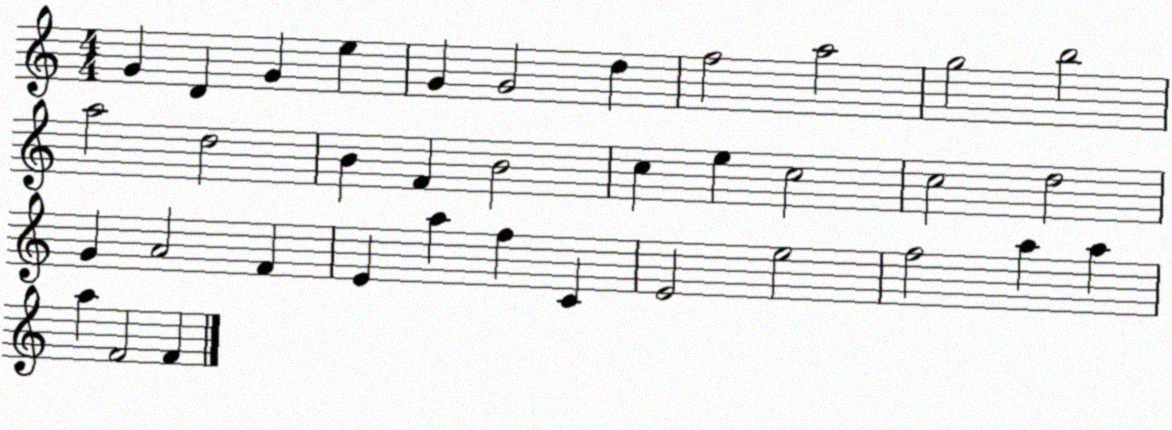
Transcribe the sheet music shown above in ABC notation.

X:1
T:
M:4/4
L:1/8
K:C
G2 D2 G2 e2 | G2 G4 d2 | f4 a4 | g4 b4 |
a4 d4 | B2 F2 B4 | c2 e2 c4 | c4 d4 |
G2 A4 F2 | E2 a2 f2 C2 | E4 e4 | f4 a2 a2 |
a2 F4 F2 |]